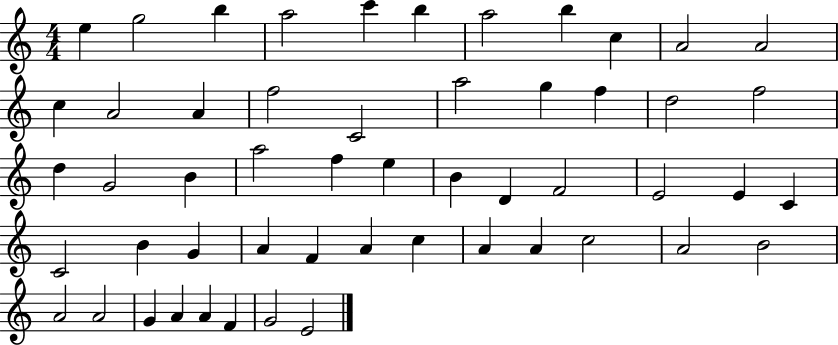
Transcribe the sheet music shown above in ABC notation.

X:1
T:
M:4/4
L:1/8
K:C
e2 g4 b2 | a4 c'2 b2 | a4 b2 c2 | A4 A4 |
c2 A4 A2 | f4 C4 | a4 g2 f2 | d4 f4 |
d2 G4 B2 | a4 f2 e2 | B2 D2 F4 | E4 E2 C2 |
C4 B2 G2 | A2 F2 A2 c2 | A2 A2 c4 | A4 B4 |
A4 A4 | G2 A2 A2 F2 | G4 E4 |]